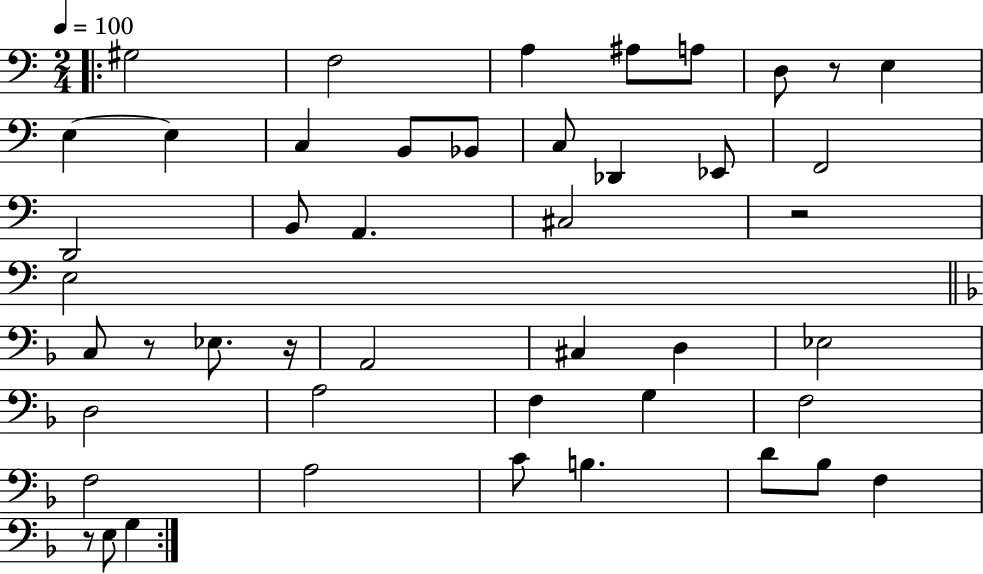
G#3/h F3/h A3/q A#3/e A3/e D3/e R/e E3/q E3/q E3/q C3/q B2/e Bb2/e C3/e Db2/q Eb2/e F2/h D2/h B2/e A2/q. C#3/h R/h E3/h C3/e R/e Eb3/e. R/s A2/h C#3/q D3/q Eb3/h D3/h A3/h F3/q G3/q F3/h F3/h A3/h C4/e B3/q. D4/e Bb3/e F3/q R/e E3/e G3/q